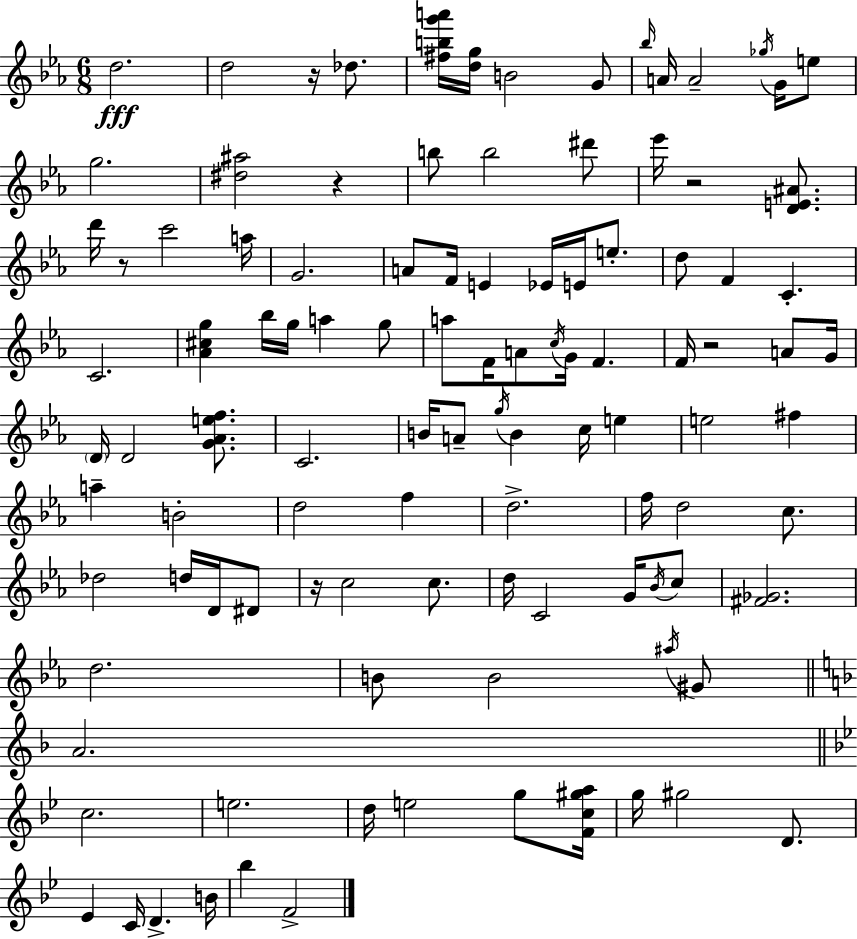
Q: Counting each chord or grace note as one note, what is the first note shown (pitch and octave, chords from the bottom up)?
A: D5